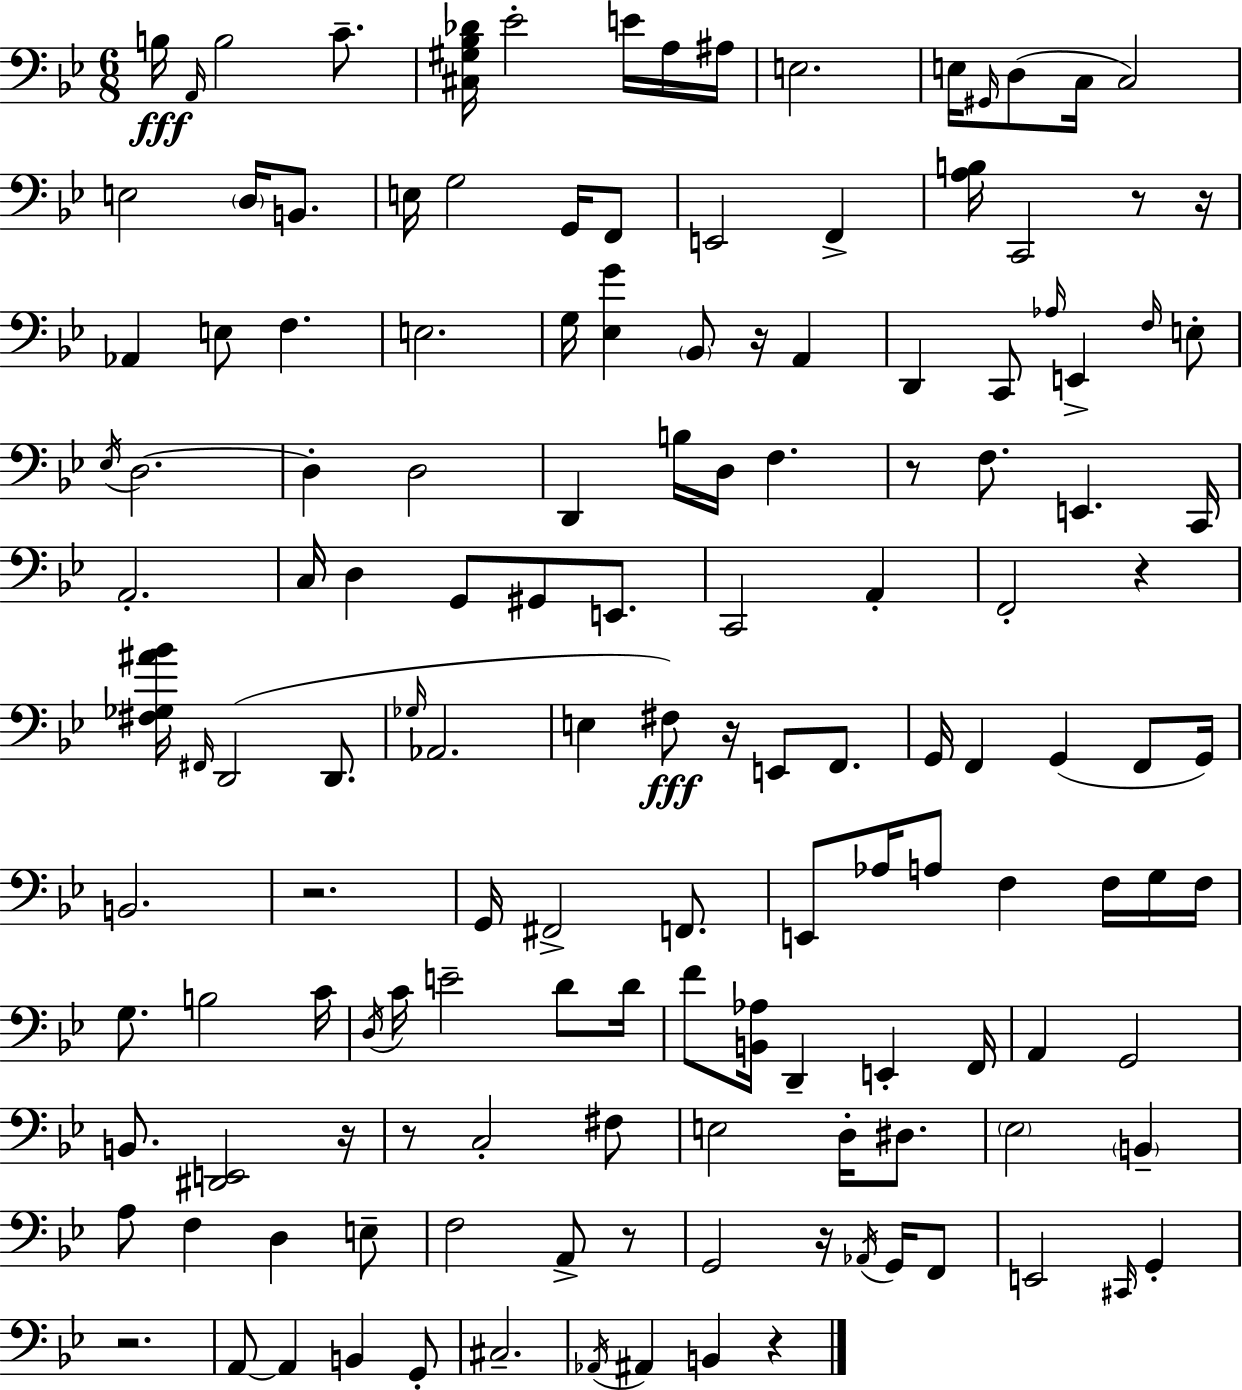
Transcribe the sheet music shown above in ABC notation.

X:1
T:
M:6/8
L:1/8
K:Gm clef=bass
!fff!=B,/2 {A,,/2} =B,4 !tenuto!C3/2 | [^C,^G,B,_D]/2 .E4 =E/2 A,/2 ^A,/2 | =E,6 | =E,/2 {^G,,/2} (D, C,/2 C,4) |
=E,4 D,/2 =B,,3/2 | =E,/2 G,4 G,,/2 F,, | =E,,4 !accent!F,,2 | [A,=B,]/2 C,,4 z z/2 |
_A,,2 =E, F,3 | =E,6 | G,/2 [E,G]2 B,, z/2 A,,2 | D,,2 C,, {_A,/2} !accent!=E,,2 {F,/2} .=E, |
{/E,/2} D,6- | .D,2 D,4 | D,,2 =B,/2 D,/2 F,3 | z F,3/2 =E,,3 C,,/2 |
.A,,6 | C,/2 D,2 G,, ^G,, =E,,3/2 | C,,4 .A,,2 | .F,,4 z2 |
[^F,_G,^AB]/2 {^F,,/2} (D,,4 D,,3/2 | {_G,/2} _A,,6 | =E,2 !fff!^F,) z/2 =E,, =F,,3/2 | G,,/2 F,,2 (G,,2 F,, G,,/2) |
=B,,6 | z6 | G,,/2 !accent!^F,,4 =F,,3/2 | =E,, _A,/2 =A, F,2 F,/2 G,/2 F,/2 |
G,3/2 =B,4 C/2 | {/D,/2} C/2 !tenuto!=E4 D D/2 | F [=B,,_A,]/2 !tenuto!D,,2 .=E,,2 F,,/2 | A,,2 G,,4 |
=B,,3/2 [^D,,=E,,]4 z/2 | z .C,4 ^F, | =E,4 .D,/2 ^D,3/2 | E,4 !tenuto!=B,,2 |
A, F,2 D,2 !tenuto!=E, | F,4 !accent!A,, z | G,,4 z/2 {/_A,,/2} G,,/2 F,, | =E,,4 {^C,,/2} .G,,2 |
z6 | A,,- A,,2 =B,,2 .G,, | !tenuto!^C,6 | {/_A,,/2} ^A,,2 =B,,2 z2 |]